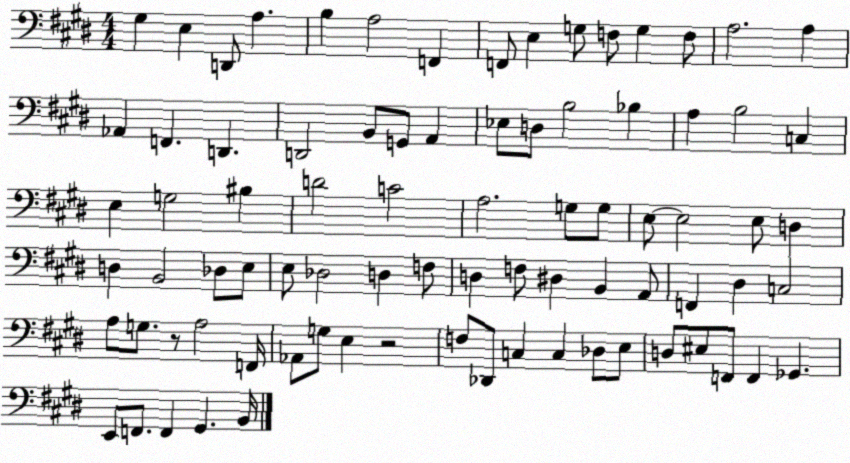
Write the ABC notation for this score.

X:1
T:
M:4/4
L:1/8
K:E clef=bass
G,2 E,2 =D,, A,3 | B,2 A,4 =F,,2 | =F,, E,2 =G, =F, =G,2 =F, | A,6 A,2 |
_A,,2 =F,,3 =D,,3 | =D,,4 B,, =G,, A,,2 | _E, =D, B,4 _B,2 | A,2 B,4 =C,2 |
E,2 =G,4 ^B,2 | =D4 =C4 | A,6 =G, =G, | E,- E,4 E, =D,2 |
=D,2 B,,4 _D, E, | E, _D,4 =D,2 =F, | =D,2 =F, ^D,2 B,,2 A,, | =F,,2 D,2 =C,4 |
A, =G,3/2 z A,4 =F,,/2 | _A,, =G, E,2 z4 | =F, _D,, =C,2 =C,2 _D, E, | =D, ^E, =F,, =F,,2 _G,,3 |
E,, =F,,3/2 =F,,2 G,,3 B,,/2 |]